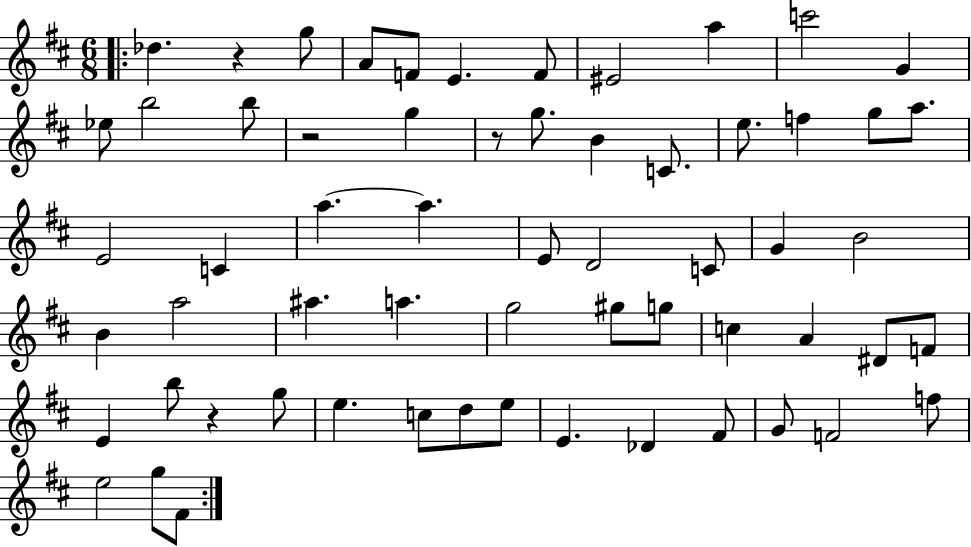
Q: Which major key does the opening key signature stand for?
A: D major